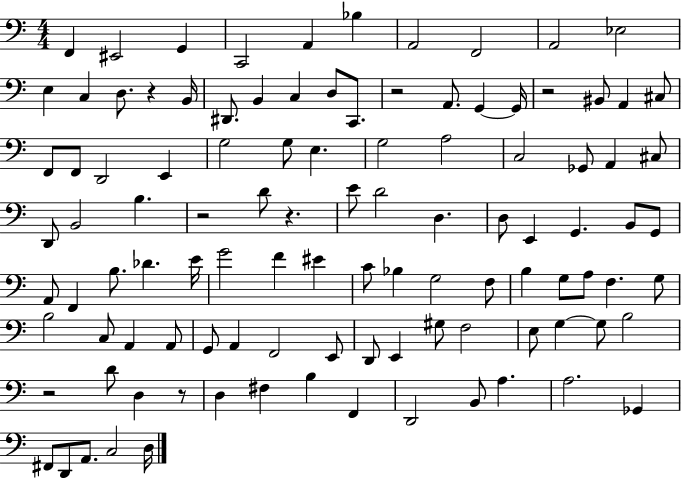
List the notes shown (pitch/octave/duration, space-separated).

F2/q E#2/h G2/q C2/h A2/q Bb3/q A2/h F2/h A2/h Eb3/h E3/q C3/q D3/e. R/q B2/s D#2/e. B2/q C3/q D3/e C2/e. R/h A2/e. G2/q G2/s R/h B#2/e A2/q C#3/e F2/e F2/e D2/h E2/q G3/h G3/e E3/q. G3/h A3/h C3/h Gb2/e A2/q C#3/e D2/e B2/h B3/q. R/h D4/e R/q. E4/e D4/h D3/q. D3/e E2/q G2/q. B2/e G2/e A2/e F2/q B3/e. Db4/q. E4/s G4/h F4/q E#4/q C4/e Bb3/q G3/h F3/e B3/q G3/e A3/e F3/q. G3/e B3/h C3/e A2/q A2/e G2/e A2/q F2/h E2/e D2/e E2/q G#3/e F3/h E3/e G3/q G3/e B3/h R/h D4/e D3/q R/e D3/q F#3/q B3/q F2/q D2/h B2/e A3/q. A3/h. Gb2/q F#2/e D2/e A2/e. C3/h D3/s